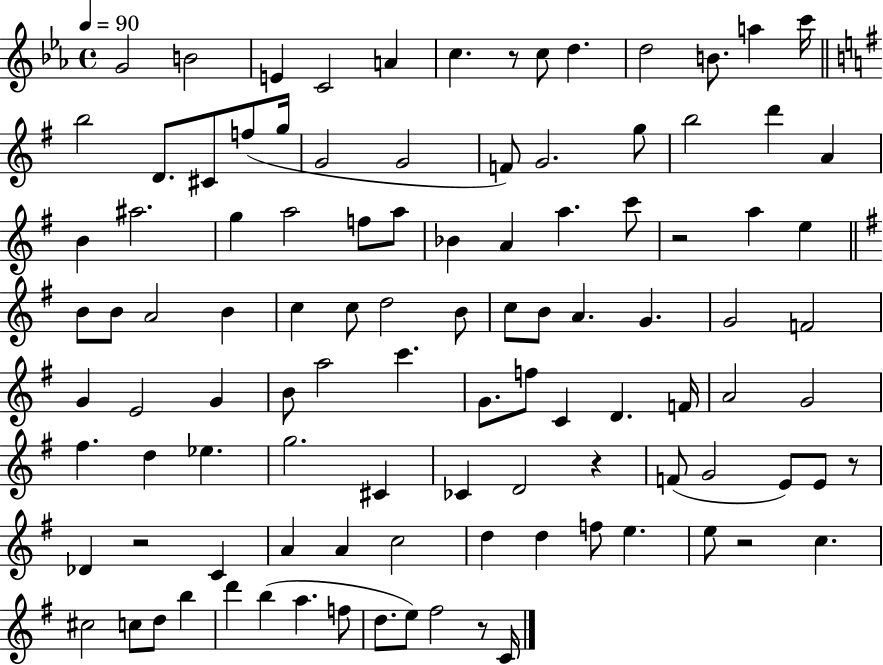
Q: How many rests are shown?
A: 7